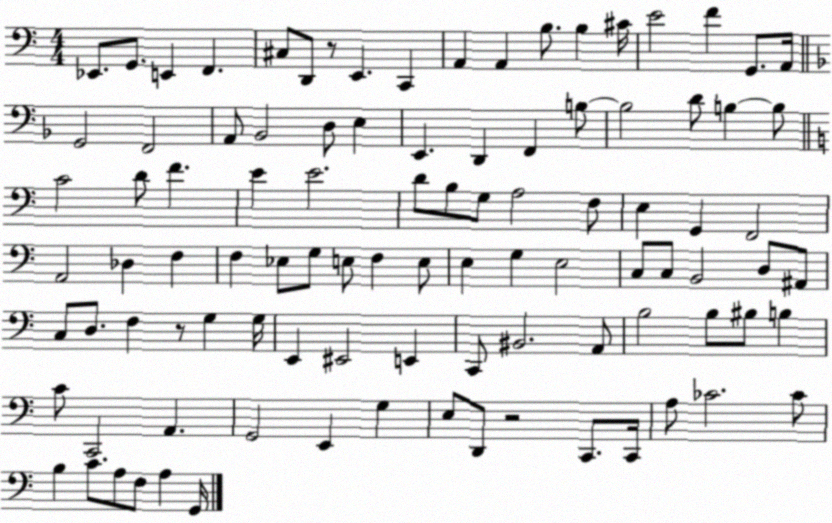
X:1
T:
M:4/4
L:1/8
K:C clef=bass
_E,,3/2 G,,3/2 =E,,2 F,,3 | ^C, D,, z E,,3 =C,,2 | A,,2 A,,2 B,3/2 B,2 ^C/2 | E4 F2 G,,3/2 A,,/2 ||
K:F clef=bass
G,,4 F,,4 | A,, B,,4 D, E,2 | E,,3 D,,2 F,,2 =B,- | =B,4 D =B,2- =B, ||
K:C clef=bass
C4 D F3 | E2 E6 | D B, G, A,4 F, | E,2 G,,2 F,,4 |
A,,4 _D,2 F,2 | F,2 _E, G, =E, F,2 =E, | E,2 G,2 E,4 | C, C, B,,4 D, ^A,, |
C, D,3/2 F,2 z G,2 G,/2 | E,,2 ^E,,4 =E,,2 | C,, ^B,,6 A,, | B,4 B, ^B, =B,2 |
C C,,4 A,,3 | G,,4 E,,2 G,2 | E, D,, z4 C,,3/2 C,,/2 | A, _C6 _C |
B,2 C3/2 A, F, A,2 G,,/2 |]